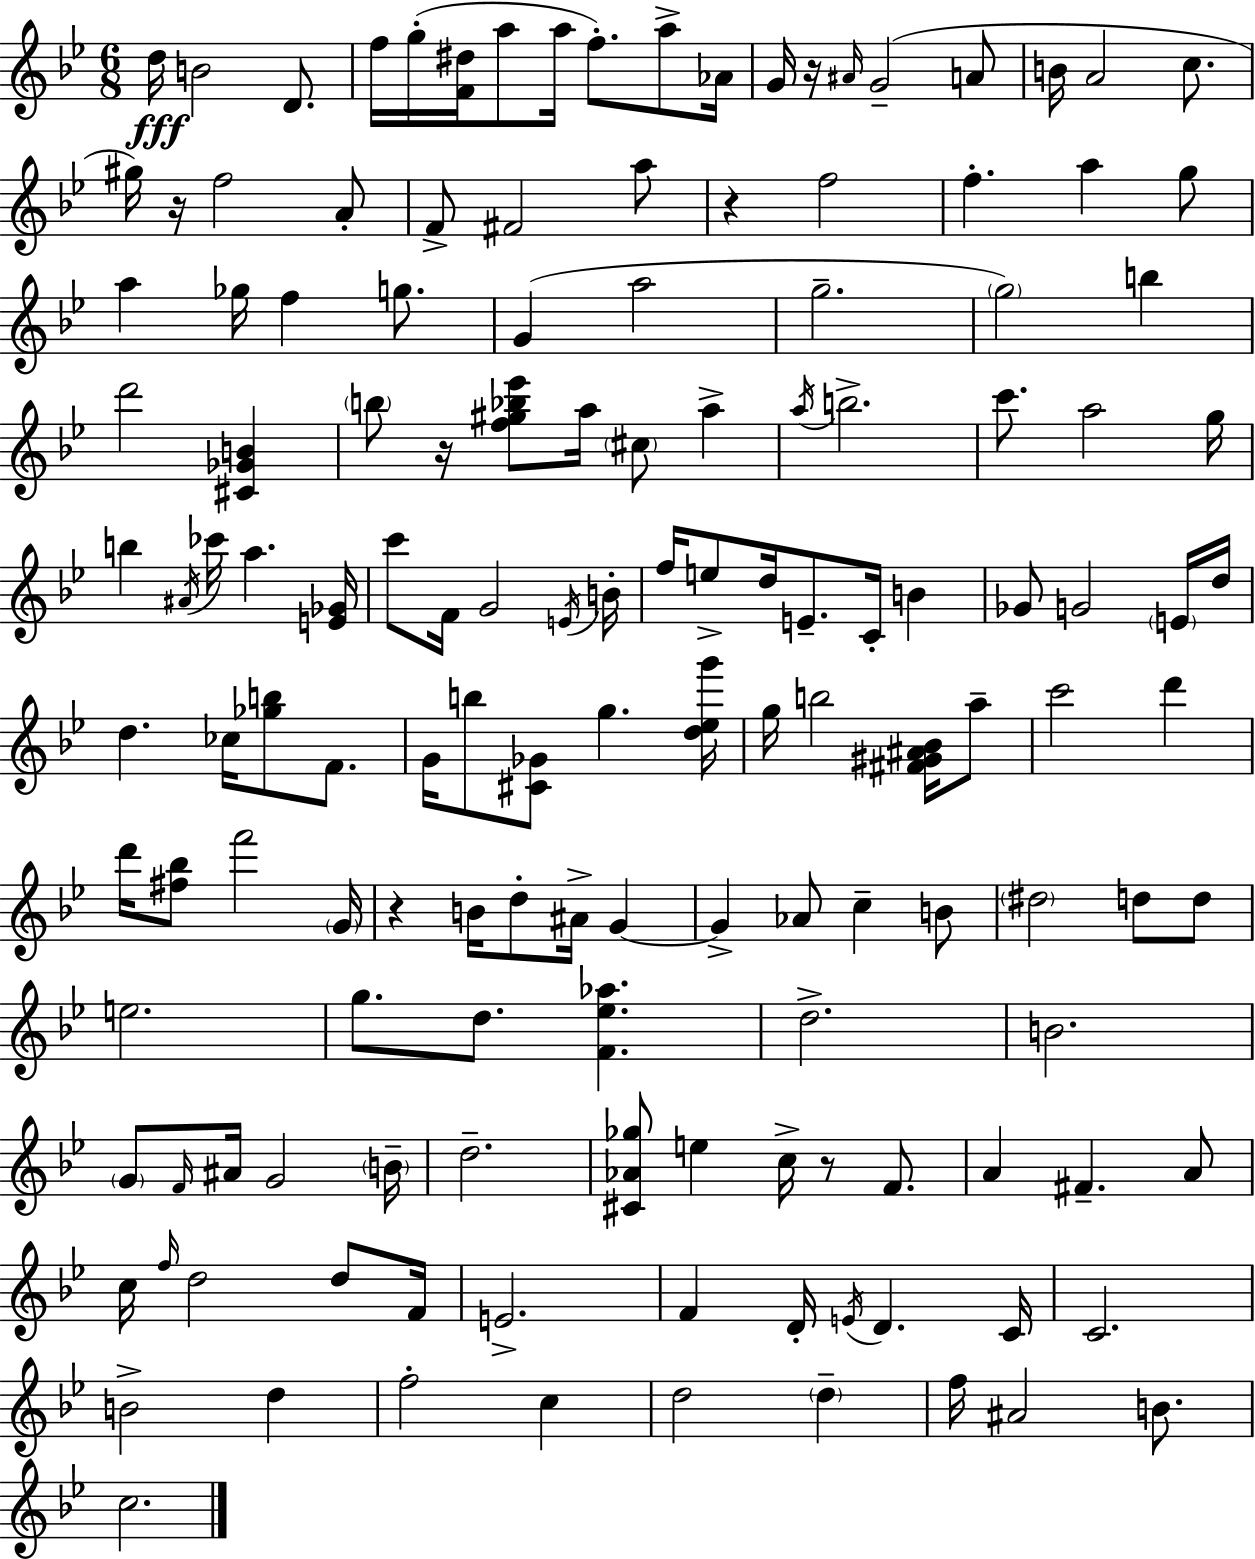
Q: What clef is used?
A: treble